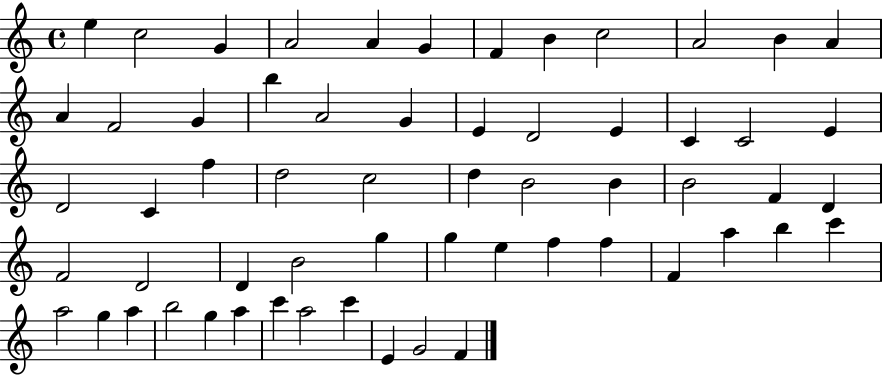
{
  \clef treble
  \time 4/4
  \defaultTimeSignature
  \key c \major
  e''4 c''2 g'4 | a'2 a'4 g'4 | f'4 b'4 c''2 | a'2 b'4 a'4 | \break a'4 f'2 g'4 | b''4 a'2 g'4 | e'4 d'2 e'4 | c'4 c'2 e'4 | \break d'2 c'4 f''4 | d''2 c''2 | d''4 b'2 b'4 | b'2 f'4 d'4 | \break f'2 d'2 | d'4 b'2 g''4 | g''4 e''4 f''4 f''4 | f'4 a''4 b''4 c'''4 | \break a''2 g''4 a''4 | b''2 g''4 a''4 | c'''4 a''2 c'''4 | e'4 g'2 f'4 | \break \bar "|."
}